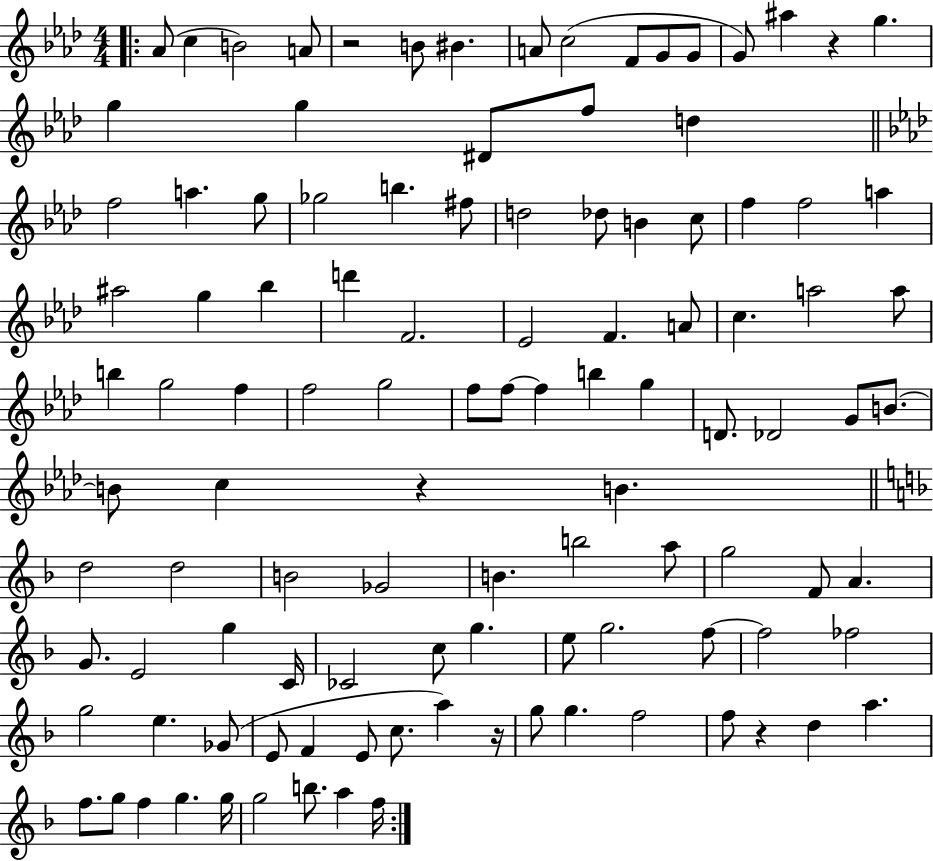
{
  \clef treble
  \numericTimeSignature
  \time 4/4
  \key aes \major
  \repeat volta 2 { \bar ".|:" aes'8( c''4 b'2) a'8 | r2 b'8 bis'4. | a'8 c''2( f'8 g'8 g'8 | g'8) ais''4 r4 g''4. | \break g''4 g''4 dis'8 f''8 d''4 | \bar "||" \break \key aes \major f''2 a''4. g''8 | ges''2 b''4. fis''8 | d''2 des''8 b'4 c''8 | f''4 f''2 a''4 | \break ais''2 g''4 bes''4 | d'''4 f'2. | ees'2 f'4. a'8 | c''4. a''2 a''8 | \break b''4 g''2 f''4 | f''2 g''2 | f''8 f''8~ f''4 b''4 g''4 | d'8. des'2 g'8 b'8.~ | \break b'8 c''4 r4 b'4. | \bar "||" \break \key f \major d''2 d''2 | b'2 ges'2 | b'4. b''2 a''8 | g''2 f'8 a'4. | \break g'8. e'2 g''4 c'16 | ces'2 c''8 g''4. | e''8 g''2. f''8~ | f''2 fes''2 | \break g''2 e''4. ges'8( | e'8 f'4 e'8 c''8. a''4) r16 | g''8 g''4. f''2 | f''8 r4 d''4 a''4. | \break f''8. g''8 f''4 g''4. g''16 | g''2 b''8. a''4 f''16 | }
}